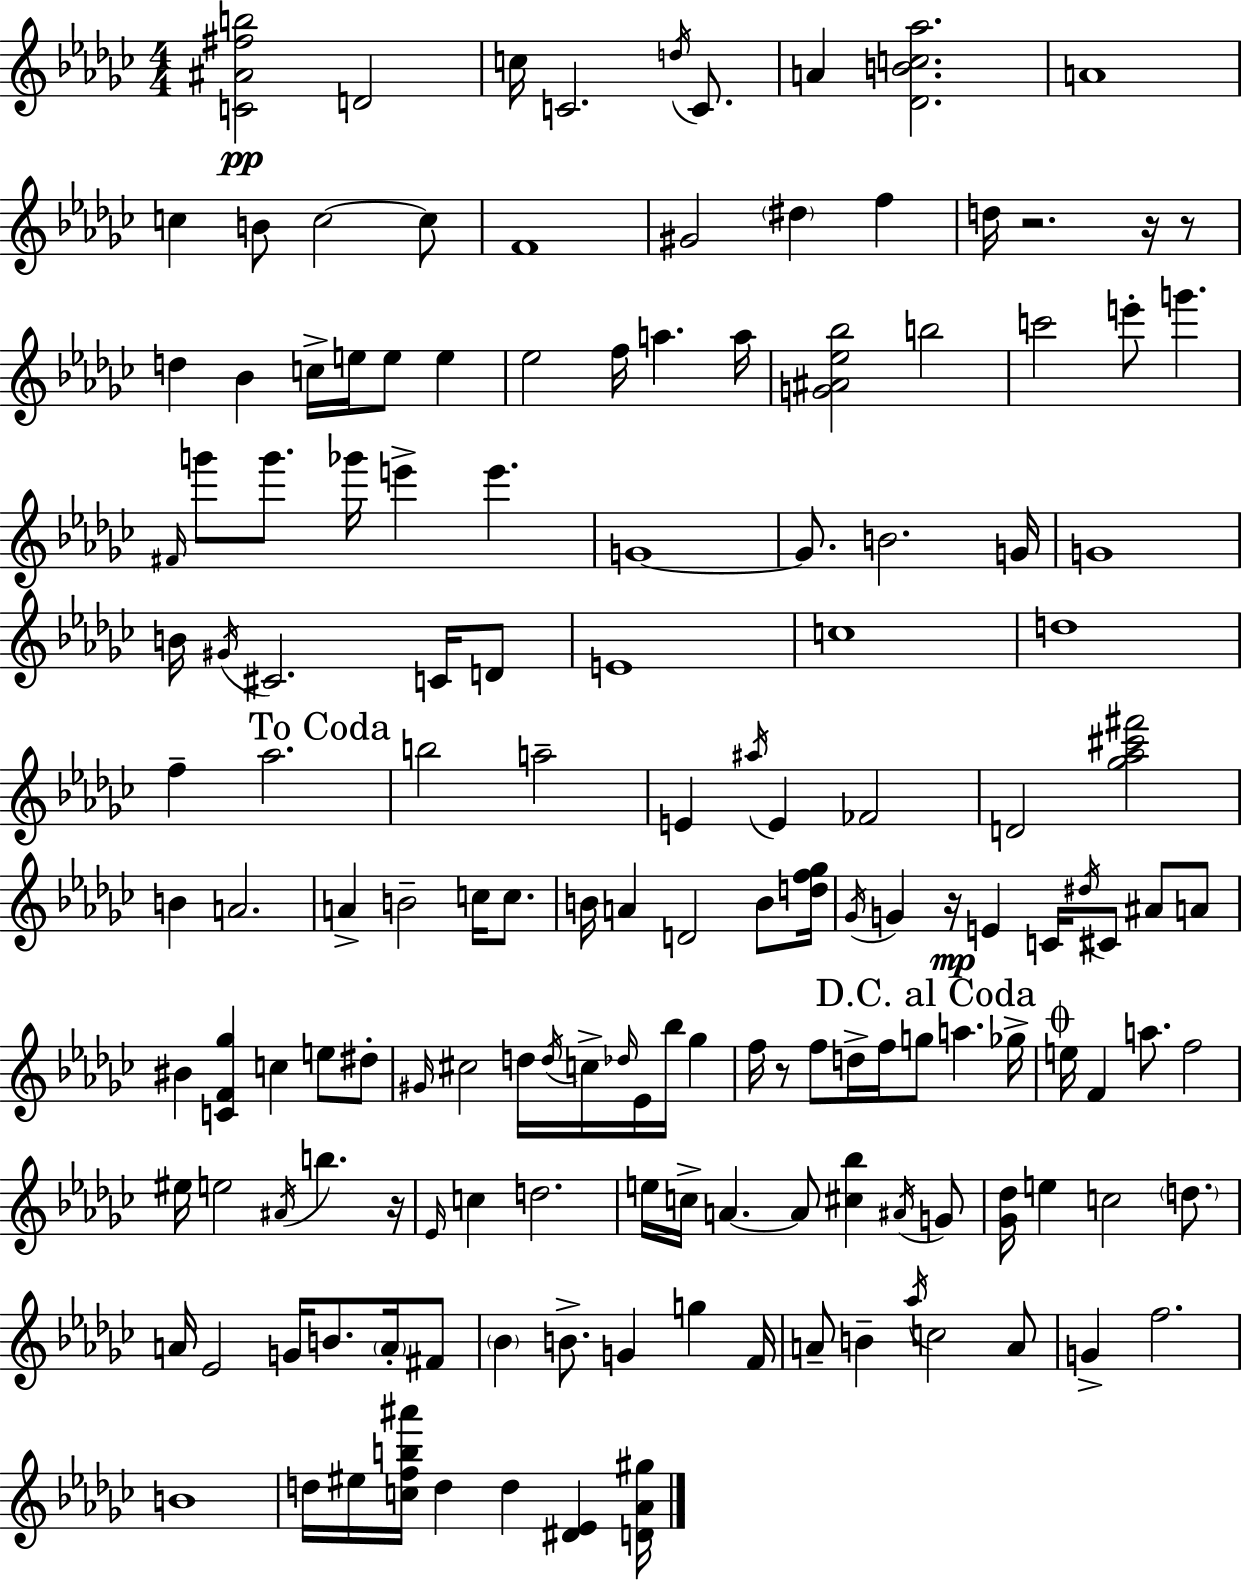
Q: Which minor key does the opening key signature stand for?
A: Eb minor